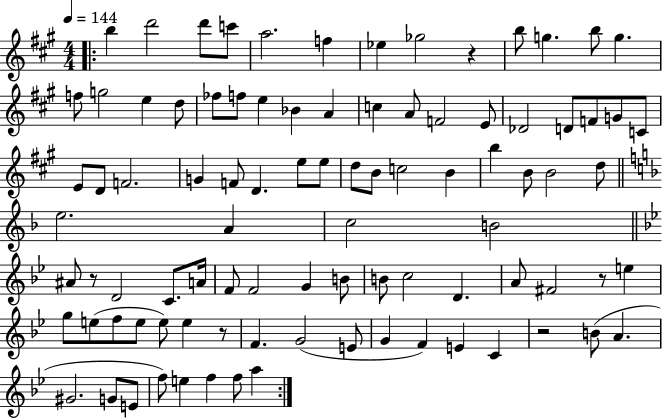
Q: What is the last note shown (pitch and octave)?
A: A5